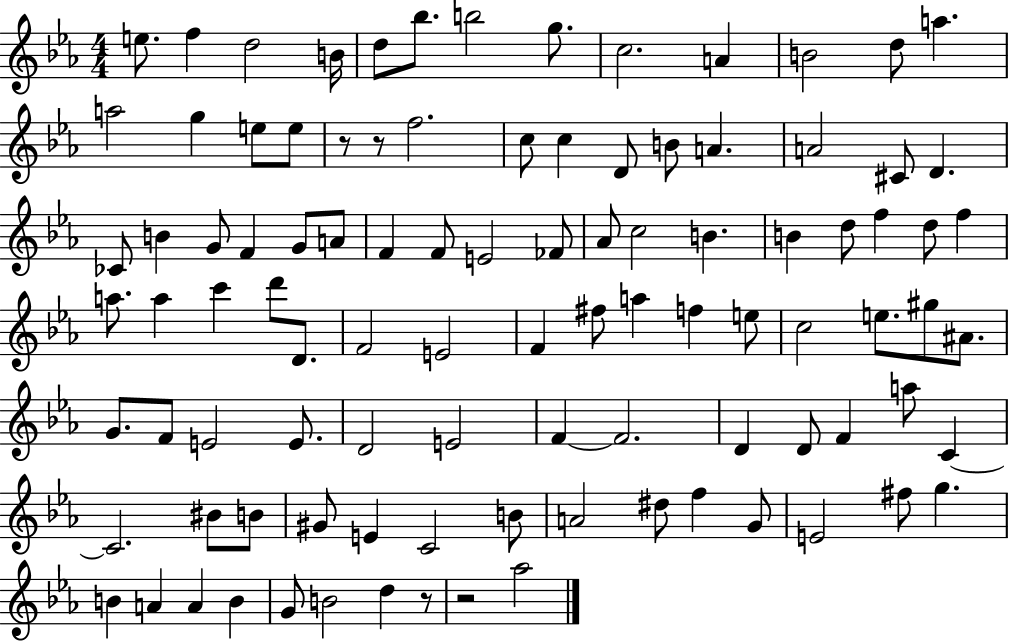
X:1
T:
M:4/4
L:1/8
K:Eb
=e3/2 f2 d4 =B/2 | d b3/2 =b4 g3/2 | c6 =A2 | =B4 d =a3 |
=a4 g2 =e =e | z z f6 | c c2 D =B =A3 | =A4 ^C D3 |
_C =B2 G F2 G =A | F2 F =E4 _F | A c4 =B3 | =B2 d f2 d f2 |
=a3/2 =a2 c'2 d' D3/2 | F4 =E4 | F2 ^f =a2 =f2 =e | c4 =e3/2 ^g ^A3/2 |
G3/2 F =E4 =E3/2 | D4 =E4 | F2- F6 | D2 D F2 =a C2- |
C6 ^B =B | ^G =E2 C4 =B | =A4 ^d f2 G | =E4 ^f g3 |
=B2 =A2 =A2 =B2 | G =B4 d2 z | z4 a4 |]